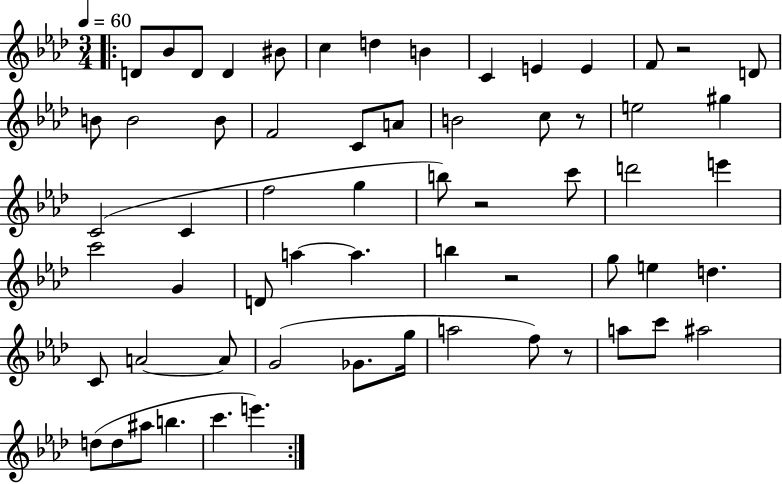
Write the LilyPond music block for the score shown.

{
  \clef treble
  \numericTimeSignature
  \time 3/4
  \key aes \major
  \tempo 4 = 60
  \repeat volta 2 { \bar ".|:" d'8 bes'8 d'8 d'4 bis'8 | c''4 d''4 b'4 | c'4 e'4 e'4 | f'8 r2 d'8 | \break b'8 b'2 b'8 | f'2 c'8 a'8 | b'2 c''8 r8 | e''2 gis''4 | \break c'2( c'4 | f''2 g''4 | b''8) r2 c'''8 | d'''2 e'''4 | \break c'''2 g'4 | d'8 a''4~ a''4. | b''4 r2 | g''8 e''4 d''4. | \break c'8 a'2~ a'8 | g'2( ges'8. g''16 | a''2 f''8) r8 | a''8 c'''8 ais''2 | \break d''8( d''8 ais''8 b''4. | c'''4. e'''4.) | }
}